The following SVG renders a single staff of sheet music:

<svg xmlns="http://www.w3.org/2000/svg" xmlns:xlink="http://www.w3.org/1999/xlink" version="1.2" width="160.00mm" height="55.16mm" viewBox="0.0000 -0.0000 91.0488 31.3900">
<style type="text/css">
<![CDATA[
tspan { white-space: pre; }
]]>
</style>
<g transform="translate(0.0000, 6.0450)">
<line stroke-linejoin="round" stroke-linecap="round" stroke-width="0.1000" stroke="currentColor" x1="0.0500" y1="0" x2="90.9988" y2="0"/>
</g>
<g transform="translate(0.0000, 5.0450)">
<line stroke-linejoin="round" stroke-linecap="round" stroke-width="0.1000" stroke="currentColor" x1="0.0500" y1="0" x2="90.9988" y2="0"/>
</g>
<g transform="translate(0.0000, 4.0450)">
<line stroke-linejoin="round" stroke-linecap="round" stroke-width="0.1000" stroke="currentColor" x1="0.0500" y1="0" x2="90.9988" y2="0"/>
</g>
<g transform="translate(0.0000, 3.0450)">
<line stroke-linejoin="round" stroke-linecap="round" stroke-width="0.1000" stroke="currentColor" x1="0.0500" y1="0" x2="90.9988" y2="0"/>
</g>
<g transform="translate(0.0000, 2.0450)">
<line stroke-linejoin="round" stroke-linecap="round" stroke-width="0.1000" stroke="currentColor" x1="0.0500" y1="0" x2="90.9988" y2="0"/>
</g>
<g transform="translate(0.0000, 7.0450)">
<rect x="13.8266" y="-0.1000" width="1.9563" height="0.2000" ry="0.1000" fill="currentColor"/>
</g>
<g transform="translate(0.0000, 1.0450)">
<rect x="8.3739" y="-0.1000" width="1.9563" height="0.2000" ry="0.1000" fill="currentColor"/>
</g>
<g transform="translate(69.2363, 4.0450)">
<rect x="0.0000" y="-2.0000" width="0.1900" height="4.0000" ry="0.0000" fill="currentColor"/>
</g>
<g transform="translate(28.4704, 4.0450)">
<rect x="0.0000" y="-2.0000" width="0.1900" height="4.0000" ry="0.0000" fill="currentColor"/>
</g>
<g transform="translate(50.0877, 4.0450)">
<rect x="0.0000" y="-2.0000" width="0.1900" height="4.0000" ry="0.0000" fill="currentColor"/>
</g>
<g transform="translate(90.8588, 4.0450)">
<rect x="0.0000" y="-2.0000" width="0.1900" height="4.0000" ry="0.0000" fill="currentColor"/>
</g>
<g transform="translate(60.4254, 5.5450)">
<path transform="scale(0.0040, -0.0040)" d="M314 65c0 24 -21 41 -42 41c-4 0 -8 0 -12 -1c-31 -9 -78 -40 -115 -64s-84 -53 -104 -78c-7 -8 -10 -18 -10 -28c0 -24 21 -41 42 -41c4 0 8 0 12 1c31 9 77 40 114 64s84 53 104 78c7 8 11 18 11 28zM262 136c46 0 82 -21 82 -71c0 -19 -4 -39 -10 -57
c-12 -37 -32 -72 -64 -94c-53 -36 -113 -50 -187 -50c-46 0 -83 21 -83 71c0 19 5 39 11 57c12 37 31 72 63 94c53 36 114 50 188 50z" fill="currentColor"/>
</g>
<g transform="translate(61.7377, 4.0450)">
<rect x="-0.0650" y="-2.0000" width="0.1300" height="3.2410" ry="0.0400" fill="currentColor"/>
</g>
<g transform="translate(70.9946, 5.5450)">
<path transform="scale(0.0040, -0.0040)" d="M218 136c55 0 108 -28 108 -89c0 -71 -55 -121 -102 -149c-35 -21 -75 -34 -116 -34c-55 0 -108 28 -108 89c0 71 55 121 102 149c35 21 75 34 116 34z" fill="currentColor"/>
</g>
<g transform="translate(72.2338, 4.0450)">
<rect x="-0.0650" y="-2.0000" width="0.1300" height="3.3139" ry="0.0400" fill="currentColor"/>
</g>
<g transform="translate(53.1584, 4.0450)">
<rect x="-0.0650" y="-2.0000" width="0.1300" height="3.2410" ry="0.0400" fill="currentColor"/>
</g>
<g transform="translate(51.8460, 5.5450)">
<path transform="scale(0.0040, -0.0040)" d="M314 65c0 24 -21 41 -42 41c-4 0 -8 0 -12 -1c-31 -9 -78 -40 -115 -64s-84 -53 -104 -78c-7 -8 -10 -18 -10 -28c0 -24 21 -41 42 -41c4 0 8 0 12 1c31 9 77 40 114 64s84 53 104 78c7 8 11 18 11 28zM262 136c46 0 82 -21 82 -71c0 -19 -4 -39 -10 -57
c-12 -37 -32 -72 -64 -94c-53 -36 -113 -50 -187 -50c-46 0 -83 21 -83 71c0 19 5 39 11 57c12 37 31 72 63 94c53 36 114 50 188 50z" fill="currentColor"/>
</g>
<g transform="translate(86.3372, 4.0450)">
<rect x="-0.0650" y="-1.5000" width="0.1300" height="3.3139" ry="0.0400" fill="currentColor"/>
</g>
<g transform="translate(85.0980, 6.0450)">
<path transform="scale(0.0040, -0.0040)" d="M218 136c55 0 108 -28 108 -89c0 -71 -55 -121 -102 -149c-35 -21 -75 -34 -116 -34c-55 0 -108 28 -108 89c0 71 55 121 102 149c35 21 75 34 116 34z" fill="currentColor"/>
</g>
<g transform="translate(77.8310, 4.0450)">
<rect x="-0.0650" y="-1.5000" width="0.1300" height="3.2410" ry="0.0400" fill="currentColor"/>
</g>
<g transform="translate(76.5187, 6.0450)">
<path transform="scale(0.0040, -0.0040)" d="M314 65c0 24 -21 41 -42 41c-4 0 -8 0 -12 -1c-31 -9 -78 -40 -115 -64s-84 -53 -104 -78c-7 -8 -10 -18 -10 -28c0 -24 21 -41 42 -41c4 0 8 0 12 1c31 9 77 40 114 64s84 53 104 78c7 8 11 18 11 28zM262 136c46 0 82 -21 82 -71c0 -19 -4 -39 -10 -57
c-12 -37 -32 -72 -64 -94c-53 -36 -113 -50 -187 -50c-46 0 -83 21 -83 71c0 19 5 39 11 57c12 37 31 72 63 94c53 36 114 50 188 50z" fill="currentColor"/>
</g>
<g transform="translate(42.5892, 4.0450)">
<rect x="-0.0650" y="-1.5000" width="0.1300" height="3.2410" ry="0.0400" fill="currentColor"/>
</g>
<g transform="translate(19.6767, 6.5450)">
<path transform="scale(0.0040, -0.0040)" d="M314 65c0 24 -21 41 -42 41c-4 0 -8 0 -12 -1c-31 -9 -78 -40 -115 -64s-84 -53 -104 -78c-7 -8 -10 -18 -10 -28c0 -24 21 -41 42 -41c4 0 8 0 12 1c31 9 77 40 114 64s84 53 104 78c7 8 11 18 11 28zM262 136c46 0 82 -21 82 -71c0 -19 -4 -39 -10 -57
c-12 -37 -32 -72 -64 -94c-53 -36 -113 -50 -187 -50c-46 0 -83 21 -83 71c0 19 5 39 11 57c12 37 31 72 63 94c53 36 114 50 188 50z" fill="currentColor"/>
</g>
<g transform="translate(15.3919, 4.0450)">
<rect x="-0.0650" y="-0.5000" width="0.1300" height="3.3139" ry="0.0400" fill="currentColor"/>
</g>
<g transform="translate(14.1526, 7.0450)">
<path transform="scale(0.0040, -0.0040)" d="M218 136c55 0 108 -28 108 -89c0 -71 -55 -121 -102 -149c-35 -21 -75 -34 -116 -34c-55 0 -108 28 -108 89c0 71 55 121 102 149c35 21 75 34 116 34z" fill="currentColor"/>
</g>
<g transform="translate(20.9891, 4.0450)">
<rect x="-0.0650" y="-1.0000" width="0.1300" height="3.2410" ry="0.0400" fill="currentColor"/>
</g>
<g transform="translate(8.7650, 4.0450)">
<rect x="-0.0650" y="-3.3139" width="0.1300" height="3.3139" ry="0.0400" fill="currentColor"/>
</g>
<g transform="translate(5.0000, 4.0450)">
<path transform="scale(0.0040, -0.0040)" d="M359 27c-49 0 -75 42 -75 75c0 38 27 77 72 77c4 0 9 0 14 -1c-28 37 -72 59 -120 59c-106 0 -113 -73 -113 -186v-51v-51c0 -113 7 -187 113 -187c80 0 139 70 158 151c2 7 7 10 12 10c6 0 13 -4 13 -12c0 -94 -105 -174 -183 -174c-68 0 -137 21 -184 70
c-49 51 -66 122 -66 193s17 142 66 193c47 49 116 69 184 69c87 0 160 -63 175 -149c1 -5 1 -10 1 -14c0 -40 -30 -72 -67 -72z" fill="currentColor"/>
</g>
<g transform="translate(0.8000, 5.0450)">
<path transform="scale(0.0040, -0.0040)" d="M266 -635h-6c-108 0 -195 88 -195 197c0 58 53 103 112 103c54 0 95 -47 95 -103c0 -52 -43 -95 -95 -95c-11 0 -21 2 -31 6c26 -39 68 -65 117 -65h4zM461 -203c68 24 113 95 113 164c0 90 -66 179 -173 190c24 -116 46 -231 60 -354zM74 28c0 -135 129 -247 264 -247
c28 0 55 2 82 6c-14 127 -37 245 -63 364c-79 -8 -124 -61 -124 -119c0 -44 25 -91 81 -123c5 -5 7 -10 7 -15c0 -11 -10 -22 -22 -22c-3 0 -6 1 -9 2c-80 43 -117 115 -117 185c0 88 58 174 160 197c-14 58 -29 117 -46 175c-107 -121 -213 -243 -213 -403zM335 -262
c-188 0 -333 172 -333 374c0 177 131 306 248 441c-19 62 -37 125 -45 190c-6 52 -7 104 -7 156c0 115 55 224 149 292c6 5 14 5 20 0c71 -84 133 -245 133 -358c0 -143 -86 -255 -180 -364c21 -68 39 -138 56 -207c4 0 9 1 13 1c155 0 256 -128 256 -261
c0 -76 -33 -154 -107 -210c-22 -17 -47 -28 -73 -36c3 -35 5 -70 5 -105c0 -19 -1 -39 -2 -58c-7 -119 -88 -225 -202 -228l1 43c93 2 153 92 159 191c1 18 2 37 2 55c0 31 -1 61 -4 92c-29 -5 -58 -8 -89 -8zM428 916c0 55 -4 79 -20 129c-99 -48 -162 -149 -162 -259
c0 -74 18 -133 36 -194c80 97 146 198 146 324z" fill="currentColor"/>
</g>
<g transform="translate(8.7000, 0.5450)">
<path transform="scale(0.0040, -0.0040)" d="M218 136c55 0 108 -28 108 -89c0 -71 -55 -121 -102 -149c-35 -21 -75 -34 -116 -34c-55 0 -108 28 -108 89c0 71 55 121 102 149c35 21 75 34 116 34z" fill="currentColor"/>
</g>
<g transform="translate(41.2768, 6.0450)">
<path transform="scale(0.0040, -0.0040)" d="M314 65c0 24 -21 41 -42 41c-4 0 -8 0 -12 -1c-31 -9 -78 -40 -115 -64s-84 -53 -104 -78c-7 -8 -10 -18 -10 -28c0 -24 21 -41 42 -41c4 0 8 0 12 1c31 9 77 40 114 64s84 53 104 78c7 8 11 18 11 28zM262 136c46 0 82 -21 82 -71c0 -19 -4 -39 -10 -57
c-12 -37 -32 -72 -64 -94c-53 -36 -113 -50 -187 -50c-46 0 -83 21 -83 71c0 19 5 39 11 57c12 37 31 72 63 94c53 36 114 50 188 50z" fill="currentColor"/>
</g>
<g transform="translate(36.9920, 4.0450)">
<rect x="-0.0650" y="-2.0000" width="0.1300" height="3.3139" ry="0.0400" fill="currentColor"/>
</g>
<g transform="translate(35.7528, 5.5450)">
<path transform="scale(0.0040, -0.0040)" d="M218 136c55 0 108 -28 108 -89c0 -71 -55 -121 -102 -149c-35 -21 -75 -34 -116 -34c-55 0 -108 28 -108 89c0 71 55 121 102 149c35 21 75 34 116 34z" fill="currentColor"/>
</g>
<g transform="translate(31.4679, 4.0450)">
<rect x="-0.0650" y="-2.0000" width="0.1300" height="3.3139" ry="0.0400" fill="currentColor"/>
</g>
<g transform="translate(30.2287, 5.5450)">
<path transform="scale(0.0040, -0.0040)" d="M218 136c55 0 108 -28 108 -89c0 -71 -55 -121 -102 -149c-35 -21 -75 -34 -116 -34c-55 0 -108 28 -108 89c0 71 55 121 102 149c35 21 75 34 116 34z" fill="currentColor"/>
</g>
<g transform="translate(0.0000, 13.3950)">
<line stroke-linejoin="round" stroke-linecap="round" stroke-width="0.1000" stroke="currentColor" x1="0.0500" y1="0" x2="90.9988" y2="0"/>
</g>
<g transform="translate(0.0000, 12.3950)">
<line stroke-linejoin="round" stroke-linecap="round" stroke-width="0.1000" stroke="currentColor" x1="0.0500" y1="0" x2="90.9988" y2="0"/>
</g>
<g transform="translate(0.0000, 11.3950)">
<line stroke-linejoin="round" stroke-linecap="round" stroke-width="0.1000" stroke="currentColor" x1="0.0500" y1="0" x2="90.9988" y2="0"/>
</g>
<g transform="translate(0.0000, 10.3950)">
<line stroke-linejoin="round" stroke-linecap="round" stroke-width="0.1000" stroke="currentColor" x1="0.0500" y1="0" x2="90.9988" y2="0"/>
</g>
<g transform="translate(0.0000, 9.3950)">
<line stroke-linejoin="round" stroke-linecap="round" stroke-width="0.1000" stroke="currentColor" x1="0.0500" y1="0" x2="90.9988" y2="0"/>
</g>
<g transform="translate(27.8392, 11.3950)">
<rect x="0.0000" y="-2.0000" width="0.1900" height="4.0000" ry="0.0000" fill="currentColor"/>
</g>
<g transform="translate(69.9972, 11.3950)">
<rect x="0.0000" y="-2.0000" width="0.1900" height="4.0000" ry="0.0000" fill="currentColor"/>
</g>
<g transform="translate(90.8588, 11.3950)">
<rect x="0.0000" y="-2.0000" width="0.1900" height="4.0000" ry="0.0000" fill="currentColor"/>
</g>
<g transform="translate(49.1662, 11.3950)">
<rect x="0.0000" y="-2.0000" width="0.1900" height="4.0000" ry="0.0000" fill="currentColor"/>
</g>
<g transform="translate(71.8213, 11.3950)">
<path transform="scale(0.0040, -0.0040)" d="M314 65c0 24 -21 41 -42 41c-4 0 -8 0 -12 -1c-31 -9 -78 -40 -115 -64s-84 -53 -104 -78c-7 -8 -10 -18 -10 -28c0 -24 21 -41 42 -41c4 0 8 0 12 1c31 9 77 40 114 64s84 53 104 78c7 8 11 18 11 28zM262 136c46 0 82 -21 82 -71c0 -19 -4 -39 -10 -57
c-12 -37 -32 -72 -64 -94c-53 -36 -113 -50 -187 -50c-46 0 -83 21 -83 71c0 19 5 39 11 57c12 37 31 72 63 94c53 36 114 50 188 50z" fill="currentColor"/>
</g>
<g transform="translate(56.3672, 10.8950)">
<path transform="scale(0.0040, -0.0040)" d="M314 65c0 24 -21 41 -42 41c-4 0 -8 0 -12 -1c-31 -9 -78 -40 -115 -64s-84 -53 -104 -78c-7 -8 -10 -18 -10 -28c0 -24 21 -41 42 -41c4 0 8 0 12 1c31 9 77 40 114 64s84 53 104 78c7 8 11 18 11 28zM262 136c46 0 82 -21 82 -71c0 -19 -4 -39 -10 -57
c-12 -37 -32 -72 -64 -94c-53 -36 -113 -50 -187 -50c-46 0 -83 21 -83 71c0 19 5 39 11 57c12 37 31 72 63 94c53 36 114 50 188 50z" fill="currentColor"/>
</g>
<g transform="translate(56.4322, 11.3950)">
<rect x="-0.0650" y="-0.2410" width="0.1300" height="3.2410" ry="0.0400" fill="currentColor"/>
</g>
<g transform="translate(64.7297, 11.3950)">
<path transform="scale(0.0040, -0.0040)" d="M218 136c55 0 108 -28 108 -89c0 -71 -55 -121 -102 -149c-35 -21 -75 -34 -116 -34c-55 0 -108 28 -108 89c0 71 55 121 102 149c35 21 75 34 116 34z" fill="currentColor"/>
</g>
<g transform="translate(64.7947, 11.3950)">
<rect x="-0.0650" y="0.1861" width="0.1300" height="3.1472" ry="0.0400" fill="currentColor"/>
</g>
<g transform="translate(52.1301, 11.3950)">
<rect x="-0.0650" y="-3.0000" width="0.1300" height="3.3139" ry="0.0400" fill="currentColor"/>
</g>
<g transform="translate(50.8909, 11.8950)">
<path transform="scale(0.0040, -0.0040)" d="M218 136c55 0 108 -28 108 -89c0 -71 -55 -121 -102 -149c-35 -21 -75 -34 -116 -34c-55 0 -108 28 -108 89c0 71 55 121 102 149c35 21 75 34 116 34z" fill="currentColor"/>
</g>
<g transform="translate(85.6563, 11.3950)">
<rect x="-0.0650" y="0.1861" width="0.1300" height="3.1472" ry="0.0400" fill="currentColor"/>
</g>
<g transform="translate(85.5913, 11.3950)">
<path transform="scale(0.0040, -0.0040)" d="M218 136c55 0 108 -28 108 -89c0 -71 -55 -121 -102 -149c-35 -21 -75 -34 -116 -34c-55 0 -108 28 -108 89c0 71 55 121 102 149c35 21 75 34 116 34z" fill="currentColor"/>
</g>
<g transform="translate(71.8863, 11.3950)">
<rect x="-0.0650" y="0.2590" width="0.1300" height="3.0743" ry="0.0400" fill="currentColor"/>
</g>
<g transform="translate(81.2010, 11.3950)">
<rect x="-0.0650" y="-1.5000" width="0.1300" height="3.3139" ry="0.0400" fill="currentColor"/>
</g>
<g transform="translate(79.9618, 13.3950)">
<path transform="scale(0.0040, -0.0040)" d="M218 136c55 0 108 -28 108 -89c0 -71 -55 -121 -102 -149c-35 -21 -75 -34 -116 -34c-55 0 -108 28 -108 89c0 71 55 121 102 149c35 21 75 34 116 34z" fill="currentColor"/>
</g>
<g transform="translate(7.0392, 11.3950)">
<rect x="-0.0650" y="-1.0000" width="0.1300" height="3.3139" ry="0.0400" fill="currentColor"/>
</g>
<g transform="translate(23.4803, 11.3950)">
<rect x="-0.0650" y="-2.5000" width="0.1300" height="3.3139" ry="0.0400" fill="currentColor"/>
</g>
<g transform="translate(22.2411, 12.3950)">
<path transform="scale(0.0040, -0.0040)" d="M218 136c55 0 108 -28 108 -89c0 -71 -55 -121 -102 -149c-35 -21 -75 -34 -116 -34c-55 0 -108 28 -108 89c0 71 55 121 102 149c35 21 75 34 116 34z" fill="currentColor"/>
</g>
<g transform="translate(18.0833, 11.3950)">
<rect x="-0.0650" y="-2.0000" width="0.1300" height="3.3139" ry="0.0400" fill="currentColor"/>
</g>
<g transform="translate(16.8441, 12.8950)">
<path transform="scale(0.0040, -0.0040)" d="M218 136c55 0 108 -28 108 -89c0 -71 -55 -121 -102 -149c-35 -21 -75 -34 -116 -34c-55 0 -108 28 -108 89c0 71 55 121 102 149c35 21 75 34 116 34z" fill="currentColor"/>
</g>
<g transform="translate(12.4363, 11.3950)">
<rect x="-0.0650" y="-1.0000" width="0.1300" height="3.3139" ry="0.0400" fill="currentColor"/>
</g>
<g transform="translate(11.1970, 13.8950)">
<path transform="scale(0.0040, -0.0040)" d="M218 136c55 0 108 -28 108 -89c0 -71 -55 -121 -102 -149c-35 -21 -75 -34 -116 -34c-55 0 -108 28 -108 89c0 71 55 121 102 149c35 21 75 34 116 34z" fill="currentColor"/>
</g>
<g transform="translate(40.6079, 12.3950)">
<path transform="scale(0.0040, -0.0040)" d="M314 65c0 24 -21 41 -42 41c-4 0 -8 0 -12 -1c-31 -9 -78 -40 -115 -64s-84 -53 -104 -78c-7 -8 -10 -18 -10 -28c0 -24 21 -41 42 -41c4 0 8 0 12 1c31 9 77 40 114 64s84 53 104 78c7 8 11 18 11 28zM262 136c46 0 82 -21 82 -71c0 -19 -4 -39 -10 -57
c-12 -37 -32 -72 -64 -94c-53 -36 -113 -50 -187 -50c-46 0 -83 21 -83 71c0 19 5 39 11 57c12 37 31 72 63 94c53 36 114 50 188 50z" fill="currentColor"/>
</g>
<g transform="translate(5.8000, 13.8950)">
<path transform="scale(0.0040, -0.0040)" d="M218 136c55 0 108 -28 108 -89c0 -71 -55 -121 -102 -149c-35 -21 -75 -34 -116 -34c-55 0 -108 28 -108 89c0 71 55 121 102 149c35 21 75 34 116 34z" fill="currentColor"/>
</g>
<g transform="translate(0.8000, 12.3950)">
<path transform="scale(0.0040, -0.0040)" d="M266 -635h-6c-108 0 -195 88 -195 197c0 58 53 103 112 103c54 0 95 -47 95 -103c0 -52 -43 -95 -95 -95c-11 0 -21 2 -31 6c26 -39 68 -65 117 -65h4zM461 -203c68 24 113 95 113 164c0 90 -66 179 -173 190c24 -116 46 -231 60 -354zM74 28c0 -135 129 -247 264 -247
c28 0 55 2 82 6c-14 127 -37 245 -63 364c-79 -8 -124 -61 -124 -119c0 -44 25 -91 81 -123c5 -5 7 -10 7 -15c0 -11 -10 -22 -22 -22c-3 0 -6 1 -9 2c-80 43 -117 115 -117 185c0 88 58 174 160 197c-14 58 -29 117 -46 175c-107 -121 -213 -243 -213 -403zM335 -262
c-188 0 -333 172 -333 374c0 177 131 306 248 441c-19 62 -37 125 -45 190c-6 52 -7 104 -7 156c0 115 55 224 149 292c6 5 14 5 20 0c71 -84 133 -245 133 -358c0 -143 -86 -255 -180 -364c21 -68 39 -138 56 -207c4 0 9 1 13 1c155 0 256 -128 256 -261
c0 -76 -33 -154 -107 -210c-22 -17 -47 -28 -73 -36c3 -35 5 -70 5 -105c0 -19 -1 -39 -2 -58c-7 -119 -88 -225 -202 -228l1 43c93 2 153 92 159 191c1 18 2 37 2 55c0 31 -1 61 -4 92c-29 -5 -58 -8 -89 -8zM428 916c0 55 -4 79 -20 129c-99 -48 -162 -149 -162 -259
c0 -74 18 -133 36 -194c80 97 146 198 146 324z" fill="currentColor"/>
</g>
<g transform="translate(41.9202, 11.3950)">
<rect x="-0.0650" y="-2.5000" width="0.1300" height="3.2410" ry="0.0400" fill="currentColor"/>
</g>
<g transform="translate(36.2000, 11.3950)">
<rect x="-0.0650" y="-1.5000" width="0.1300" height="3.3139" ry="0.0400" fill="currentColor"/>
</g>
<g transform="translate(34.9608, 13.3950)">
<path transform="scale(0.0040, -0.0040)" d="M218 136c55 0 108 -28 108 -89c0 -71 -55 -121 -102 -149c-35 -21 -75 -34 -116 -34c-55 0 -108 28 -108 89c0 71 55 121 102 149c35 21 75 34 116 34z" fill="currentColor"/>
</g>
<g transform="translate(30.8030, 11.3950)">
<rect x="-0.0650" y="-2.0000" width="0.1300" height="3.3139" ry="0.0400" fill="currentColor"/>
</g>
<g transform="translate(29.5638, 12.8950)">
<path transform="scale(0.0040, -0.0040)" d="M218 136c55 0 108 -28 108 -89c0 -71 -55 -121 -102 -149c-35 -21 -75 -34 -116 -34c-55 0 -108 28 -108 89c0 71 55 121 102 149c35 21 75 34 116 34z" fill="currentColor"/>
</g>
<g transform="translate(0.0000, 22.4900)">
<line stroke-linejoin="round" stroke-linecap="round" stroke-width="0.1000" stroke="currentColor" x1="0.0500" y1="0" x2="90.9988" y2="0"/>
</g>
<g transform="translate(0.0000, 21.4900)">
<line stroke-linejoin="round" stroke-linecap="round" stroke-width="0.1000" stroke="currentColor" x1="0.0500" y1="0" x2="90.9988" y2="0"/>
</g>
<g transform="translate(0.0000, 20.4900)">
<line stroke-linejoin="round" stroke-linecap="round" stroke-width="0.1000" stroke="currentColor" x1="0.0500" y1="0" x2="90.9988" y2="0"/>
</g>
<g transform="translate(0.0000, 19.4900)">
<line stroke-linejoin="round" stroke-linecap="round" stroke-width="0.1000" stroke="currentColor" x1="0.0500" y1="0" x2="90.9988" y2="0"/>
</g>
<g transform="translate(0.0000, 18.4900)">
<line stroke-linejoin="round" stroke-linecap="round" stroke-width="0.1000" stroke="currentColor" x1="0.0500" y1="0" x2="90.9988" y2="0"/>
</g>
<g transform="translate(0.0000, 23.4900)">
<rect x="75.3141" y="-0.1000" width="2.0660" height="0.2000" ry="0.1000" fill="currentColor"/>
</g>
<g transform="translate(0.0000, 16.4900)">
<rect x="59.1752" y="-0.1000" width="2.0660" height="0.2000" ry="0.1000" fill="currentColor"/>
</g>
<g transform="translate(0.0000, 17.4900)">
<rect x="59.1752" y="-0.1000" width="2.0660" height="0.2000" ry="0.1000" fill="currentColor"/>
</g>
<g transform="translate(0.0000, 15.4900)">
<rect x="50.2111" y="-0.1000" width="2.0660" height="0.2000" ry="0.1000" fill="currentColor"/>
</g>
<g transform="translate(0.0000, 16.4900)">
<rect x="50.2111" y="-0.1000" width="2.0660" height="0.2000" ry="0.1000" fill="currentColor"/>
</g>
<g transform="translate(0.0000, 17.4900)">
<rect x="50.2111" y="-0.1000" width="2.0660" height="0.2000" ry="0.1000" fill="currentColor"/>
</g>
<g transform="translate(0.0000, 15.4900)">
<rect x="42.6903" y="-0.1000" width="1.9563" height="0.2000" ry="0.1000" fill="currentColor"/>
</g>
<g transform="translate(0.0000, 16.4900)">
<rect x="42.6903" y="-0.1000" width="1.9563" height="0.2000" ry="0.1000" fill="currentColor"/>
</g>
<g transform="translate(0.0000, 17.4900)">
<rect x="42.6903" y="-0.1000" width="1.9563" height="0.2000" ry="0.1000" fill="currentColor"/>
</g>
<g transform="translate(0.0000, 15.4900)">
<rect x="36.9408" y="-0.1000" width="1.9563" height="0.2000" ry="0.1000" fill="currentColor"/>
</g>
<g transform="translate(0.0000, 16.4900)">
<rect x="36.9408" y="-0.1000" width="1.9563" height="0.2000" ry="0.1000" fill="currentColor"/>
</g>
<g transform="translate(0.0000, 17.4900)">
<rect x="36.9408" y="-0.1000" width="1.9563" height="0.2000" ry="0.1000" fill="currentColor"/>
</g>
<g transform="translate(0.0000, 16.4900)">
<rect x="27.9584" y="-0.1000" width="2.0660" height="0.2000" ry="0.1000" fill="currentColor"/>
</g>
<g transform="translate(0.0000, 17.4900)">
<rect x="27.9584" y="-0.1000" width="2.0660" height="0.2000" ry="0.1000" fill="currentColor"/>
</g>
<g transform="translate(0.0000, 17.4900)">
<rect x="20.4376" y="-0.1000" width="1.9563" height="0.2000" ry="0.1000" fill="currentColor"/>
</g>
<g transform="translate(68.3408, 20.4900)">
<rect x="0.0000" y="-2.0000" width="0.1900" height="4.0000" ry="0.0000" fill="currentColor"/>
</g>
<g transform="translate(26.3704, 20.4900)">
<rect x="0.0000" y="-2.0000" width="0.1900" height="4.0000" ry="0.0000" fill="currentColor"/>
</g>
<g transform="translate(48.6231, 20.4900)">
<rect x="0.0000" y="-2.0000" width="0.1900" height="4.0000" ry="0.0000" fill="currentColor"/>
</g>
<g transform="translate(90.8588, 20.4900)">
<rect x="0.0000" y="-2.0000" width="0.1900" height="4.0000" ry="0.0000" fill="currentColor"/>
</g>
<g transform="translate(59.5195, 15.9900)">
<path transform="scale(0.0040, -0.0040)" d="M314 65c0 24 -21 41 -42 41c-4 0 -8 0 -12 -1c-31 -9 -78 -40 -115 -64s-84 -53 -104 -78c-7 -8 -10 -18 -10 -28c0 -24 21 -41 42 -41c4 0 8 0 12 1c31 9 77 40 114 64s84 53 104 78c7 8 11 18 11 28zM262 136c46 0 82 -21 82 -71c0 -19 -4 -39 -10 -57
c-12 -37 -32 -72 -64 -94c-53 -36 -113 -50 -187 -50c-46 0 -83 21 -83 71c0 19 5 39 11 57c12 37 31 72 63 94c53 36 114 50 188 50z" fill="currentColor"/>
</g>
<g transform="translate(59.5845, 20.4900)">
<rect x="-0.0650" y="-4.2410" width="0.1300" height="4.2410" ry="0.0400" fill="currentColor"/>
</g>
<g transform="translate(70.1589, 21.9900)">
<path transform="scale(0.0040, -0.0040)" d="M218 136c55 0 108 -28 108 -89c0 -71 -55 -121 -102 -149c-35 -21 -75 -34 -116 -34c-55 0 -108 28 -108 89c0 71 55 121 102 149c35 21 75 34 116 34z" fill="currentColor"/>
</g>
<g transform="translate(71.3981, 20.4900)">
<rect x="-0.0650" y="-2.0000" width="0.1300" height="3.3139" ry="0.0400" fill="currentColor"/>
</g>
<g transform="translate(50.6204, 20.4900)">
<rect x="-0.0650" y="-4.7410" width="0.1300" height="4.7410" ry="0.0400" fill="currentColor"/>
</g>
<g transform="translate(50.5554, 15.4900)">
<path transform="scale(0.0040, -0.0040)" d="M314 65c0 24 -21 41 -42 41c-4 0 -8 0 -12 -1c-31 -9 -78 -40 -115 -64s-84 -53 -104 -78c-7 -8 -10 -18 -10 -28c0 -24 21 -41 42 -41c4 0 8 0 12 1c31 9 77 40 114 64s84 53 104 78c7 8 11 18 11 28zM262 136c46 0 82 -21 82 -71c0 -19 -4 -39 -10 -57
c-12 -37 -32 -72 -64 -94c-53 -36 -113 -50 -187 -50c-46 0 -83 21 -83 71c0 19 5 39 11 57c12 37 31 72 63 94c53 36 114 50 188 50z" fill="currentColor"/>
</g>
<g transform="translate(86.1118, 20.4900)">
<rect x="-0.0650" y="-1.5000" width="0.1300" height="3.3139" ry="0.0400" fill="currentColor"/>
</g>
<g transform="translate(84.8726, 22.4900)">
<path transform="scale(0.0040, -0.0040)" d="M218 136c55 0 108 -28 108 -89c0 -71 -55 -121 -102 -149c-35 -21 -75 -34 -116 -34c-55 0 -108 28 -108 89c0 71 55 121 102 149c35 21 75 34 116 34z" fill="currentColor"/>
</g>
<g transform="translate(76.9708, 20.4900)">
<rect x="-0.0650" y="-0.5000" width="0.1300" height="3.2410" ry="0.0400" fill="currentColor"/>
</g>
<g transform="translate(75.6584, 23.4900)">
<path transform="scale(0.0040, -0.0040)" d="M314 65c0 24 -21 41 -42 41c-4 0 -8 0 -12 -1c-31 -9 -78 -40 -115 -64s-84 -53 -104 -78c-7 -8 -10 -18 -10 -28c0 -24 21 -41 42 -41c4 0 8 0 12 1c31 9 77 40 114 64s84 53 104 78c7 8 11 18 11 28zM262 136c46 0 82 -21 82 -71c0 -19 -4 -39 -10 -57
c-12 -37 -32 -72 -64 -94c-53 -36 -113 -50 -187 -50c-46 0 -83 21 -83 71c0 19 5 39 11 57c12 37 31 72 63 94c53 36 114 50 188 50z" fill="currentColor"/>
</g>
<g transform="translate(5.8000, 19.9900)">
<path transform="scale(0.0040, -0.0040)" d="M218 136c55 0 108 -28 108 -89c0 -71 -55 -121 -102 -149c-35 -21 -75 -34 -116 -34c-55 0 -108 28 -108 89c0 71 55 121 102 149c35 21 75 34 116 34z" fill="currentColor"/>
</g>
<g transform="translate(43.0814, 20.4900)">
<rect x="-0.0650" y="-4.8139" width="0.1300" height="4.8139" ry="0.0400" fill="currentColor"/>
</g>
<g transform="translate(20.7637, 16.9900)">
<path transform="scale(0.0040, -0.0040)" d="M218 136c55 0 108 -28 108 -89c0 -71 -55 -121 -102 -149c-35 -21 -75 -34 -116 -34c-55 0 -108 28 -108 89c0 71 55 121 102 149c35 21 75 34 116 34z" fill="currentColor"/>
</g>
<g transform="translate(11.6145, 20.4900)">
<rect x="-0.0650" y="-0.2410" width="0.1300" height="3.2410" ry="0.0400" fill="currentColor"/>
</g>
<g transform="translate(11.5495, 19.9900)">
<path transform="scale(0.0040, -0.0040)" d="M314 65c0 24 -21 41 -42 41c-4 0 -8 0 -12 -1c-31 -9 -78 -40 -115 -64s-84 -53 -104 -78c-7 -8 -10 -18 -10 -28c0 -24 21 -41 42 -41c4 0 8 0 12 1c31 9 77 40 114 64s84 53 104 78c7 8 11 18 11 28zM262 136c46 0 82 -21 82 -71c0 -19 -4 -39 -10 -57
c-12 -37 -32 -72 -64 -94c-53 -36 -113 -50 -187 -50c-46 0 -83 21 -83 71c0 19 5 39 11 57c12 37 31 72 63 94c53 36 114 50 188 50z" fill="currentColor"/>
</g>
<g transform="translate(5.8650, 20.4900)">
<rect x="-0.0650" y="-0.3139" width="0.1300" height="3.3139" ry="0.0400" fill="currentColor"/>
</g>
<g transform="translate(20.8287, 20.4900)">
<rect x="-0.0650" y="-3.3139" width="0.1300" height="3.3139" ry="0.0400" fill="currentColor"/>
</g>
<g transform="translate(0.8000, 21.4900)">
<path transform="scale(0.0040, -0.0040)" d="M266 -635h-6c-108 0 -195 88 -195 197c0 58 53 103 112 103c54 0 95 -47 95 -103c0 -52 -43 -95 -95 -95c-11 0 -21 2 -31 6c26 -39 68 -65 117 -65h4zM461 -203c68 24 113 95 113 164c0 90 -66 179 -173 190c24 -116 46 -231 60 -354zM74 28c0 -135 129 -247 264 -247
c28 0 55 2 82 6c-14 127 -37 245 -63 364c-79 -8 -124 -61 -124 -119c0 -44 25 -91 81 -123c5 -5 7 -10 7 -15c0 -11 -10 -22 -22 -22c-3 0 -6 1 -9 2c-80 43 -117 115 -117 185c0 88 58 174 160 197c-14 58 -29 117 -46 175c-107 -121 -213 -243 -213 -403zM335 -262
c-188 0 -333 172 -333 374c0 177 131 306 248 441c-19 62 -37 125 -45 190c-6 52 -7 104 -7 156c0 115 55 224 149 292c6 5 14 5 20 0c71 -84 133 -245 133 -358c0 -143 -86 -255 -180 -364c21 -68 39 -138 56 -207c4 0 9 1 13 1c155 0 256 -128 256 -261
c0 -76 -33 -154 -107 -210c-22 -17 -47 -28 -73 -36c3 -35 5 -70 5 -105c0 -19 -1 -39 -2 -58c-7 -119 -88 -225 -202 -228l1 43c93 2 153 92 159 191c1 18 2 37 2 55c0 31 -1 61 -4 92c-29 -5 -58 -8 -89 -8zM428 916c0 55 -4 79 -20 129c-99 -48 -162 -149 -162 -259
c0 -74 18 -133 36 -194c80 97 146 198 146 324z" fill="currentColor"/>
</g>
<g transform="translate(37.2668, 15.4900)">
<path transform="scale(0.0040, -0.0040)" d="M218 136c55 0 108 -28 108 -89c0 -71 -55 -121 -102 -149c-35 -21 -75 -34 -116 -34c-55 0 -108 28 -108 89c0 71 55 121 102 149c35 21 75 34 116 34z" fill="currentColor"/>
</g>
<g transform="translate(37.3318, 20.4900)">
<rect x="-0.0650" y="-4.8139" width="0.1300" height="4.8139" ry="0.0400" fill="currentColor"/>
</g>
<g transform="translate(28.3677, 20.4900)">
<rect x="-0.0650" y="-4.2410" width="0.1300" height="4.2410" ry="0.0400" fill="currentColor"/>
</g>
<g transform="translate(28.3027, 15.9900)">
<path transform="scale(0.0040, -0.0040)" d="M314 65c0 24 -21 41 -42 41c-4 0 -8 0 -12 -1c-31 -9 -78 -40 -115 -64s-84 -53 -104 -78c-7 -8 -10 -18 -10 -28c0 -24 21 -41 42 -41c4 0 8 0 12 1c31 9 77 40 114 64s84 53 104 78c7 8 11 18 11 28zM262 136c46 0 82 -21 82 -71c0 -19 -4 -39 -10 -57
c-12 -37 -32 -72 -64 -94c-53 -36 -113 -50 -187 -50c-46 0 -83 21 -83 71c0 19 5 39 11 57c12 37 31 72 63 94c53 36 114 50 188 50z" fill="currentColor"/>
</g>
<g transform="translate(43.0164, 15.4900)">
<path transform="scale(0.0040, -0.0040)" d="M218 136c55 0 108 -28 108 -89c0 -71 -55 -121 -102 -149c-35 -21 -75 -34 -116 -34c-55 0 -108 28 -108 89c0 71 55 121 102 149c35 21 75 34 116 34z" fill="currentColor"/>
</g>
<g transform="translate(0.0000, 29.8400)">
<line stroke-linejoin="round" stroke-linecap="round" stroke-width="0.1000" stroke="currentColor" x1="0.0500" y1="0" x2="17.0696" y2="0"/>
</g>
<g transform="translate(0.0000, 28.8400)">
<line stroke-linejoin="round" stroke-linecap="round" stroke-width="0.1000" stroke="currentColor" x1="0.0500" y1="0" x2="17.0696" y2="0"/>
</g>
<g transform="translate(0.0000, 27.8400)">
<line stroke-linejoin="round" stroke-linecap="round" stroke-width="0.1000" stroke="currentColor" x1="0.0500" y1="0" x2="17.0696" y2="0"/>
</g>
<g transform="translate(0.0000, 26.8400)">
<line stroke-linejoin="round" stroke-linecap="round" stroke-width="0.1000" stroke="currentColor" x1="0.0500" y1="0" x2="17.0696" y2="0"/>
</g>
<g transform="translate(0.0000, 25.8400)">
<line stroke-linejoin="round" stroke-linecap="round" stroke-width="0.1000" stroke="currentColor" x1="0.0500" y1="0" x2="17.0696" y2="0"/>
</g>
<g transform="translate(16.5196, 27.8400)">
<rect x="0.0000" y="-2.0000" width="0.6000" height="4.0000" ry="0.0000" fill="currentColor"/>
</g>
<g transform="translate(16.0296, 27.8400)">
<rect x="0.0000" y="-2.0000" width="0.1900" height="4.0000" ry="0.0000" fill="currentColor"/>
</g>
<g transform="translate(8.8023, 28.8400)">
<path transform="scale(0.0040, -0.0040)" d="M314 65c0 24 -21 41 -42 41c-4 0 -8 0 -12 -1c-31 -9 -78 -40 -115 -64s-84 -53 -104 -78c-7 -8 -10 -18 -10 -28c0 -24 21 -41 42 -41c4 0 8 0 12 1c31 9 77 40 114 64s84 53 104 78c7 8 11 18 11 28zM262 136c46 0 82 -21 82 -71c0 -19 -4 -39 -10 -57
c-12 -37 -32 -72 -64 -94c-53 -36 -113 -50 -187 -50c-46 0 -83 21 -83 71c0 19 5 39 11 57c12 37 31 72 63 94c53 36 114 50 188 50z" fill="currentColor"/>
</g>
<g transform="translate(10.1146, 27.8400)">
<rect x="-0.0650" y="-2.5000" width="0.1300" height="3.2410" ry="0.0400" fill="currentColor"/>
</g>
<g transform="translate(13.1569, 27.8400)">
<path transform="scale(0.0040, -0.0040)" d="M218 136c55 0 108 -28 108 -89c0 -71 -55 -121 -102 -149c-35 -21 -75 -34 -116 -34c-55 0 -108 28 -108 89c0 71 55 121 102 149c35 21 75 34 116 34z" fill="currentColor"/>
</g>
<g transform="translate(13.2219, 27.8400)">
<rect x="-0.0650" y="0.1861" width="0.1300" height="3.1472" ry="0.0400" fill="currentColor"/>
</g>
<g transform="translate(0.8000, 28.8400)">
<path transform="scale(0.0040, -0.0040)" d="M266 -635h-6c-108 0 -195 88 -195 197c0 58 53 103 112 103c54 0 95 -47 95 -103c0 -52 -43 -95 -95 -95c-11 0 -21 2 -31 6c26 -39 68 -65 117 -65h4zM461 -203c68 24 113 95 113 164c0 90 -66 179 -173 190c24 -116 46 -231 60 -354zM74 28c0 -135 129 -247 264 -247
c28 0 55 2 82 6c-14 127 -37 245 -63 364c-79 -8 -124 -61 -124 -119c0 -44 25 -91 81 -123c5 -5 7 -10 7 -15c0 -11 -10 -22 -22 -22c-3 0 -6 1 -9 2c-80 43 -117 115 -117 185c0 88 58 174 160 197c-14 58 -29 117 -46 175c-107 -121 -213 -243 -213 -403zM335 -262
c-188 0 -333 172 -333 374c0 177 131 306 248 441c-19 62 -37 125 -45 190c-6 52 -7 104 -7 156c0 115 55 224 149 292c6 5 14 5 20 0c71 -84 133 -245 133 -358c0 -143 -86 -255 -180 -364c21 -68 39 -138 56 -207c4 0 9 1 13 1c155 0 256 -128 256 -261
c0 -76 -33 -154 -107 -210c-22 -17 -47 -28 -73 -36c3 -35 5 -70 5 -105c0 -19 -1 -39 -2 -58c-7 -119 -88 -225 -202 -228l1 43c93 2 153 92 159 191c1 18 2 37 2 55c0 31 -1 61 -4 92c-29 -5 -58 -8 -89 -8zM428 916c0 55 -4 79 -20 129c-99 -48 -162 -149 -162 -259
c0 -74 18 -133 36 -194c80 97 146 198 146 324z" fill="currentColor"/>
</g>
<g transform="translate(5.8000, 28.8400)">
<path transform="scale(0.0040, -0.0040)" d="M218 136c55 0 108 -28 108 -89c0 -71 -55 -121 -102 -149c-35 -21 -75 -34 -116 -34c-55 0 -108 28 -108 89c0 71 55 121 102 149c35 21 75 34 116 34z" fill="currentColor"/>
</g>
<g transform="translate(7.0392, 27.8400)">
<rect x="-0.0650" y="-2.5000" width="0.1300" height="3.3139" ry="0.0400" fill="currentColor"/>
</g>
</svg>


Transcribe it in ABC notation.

X:1
T:
M:C
L:1/8
K:C
b2 C2 D4 | F2 F2 E4 | F4 F4 | F2 E4 E2 |
D2 D2 F2 G2 | F2 E2 G4 | A2 c4 B2 | B4 E2 B2 |
c2 c4 b2 | d'4 e'2 e'2 | e'4 d'4 | F2 C4 E2 |
G2 G4 B2 |]